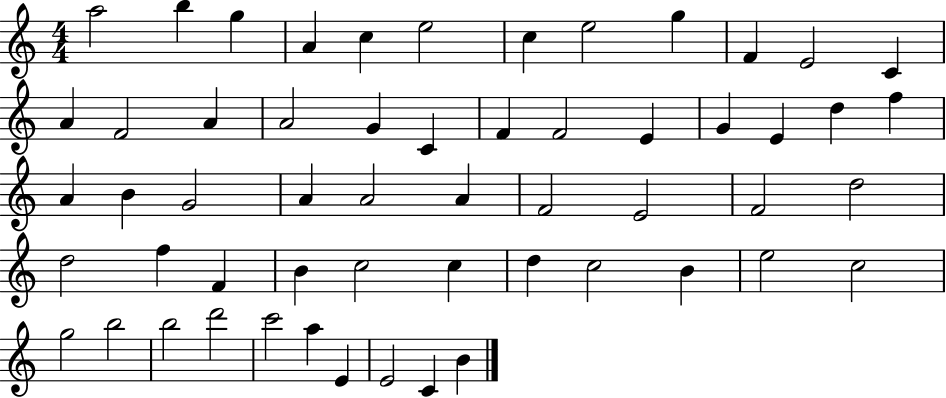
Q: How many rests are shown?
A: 0